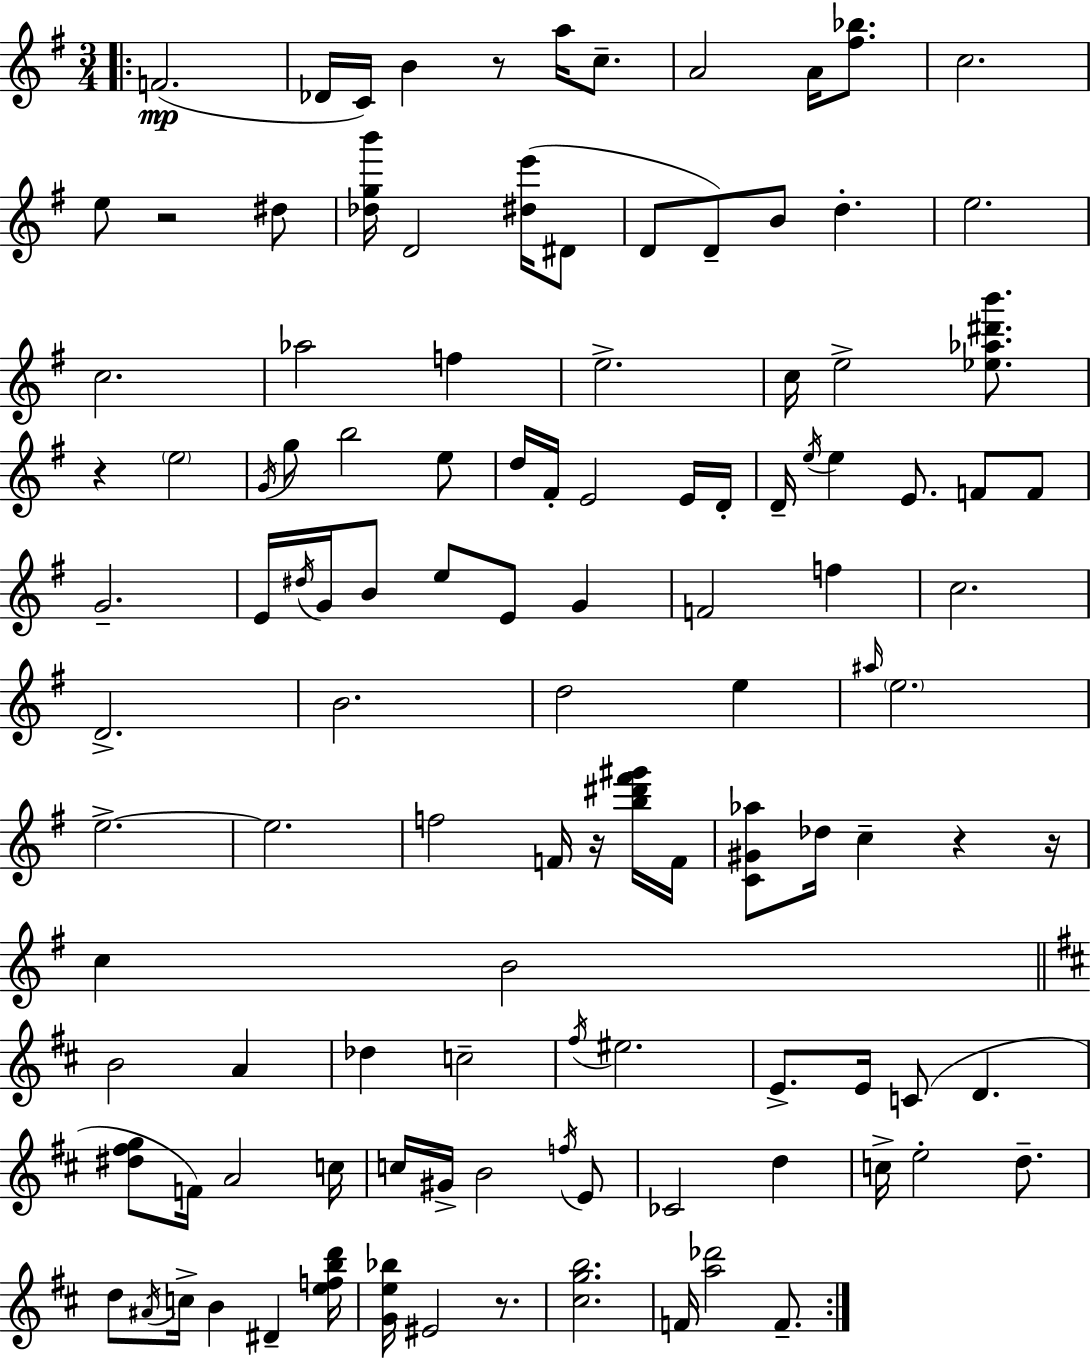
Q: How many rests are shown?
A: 7